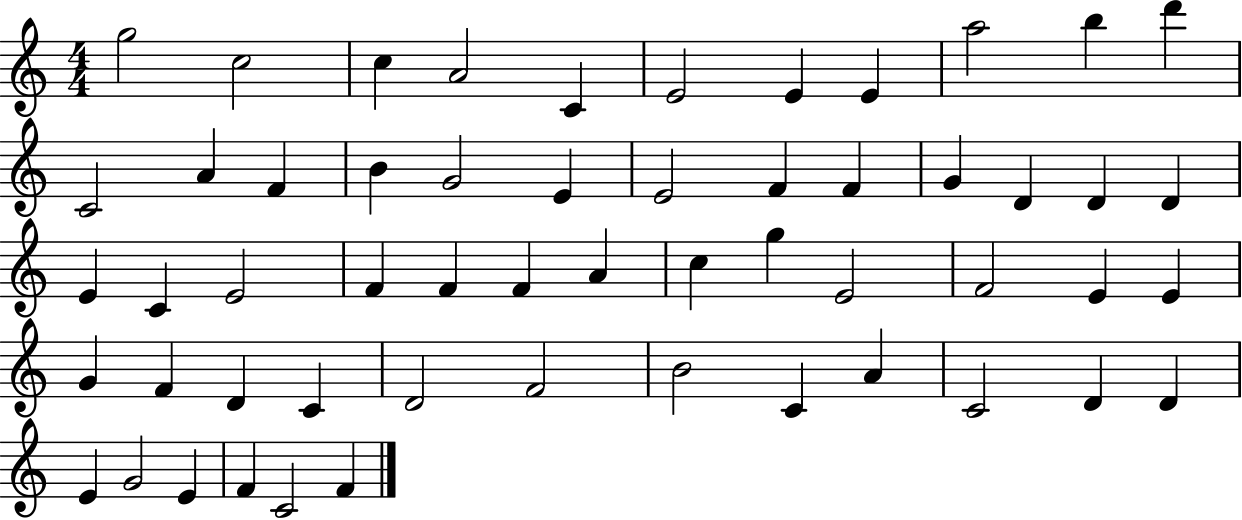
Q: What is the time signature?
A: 4/4